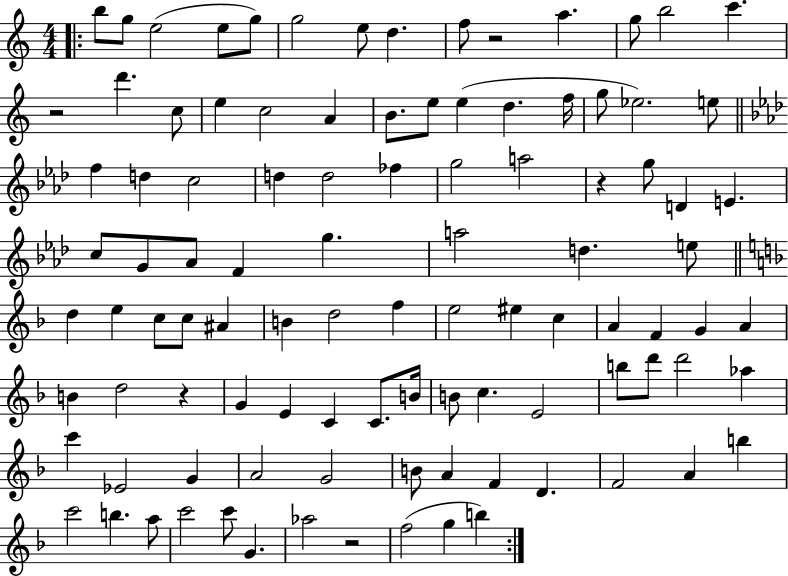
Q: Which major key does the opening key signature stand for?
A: C major